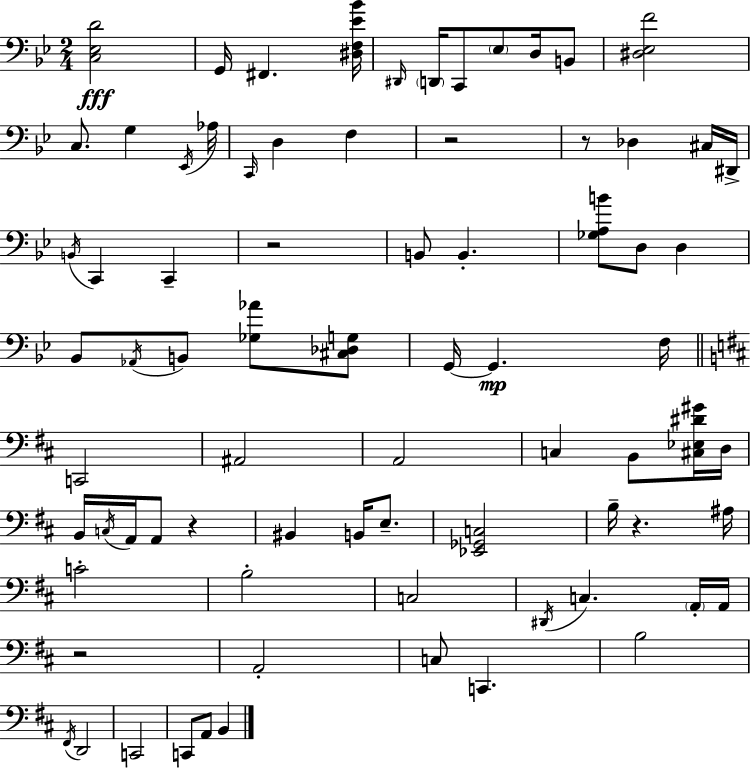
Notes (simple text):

[C3,Eb3,D4]/h G2/s F#2/q. [D#3,F3,Eb4,Bb4]/s {D#2/s} D2/s C2/e Eb3/e D3/s B2/e [D#3,Eb3,F4]/h C3/e. G3/q {Eb2/s} Ab3/s {C2/s} D3/q F3/q R/h R/e Db3/q C#3/s D#2/s {B2/s} C2/q C2/q R/h B2/e B2/q. [Gb3,A3,B4]/e D3/e D3/q Bb2/e {Ab2/s} B2/e [Gb3,Ab4]/e [C#3,Db3,G3]/e G2/s G2/q. F3/s C2/h A#2/h A2/h C3/q B2/e [C#3,Eb3,D#4,G#4]/s D3/s B2/s {C3/s} A2/s A2/e R/q B#2/q B2/s E3/e. [Eb2,Gb2,C3]/h B3/s R/q. A#3/s C4/h B3/h C3/h {D#2/s} C3/q. A2/s A2/s R/h A2/h C3/e C2/q. B3/h {F#2/s} D2/h C2/h C2/e A2/e B2/q